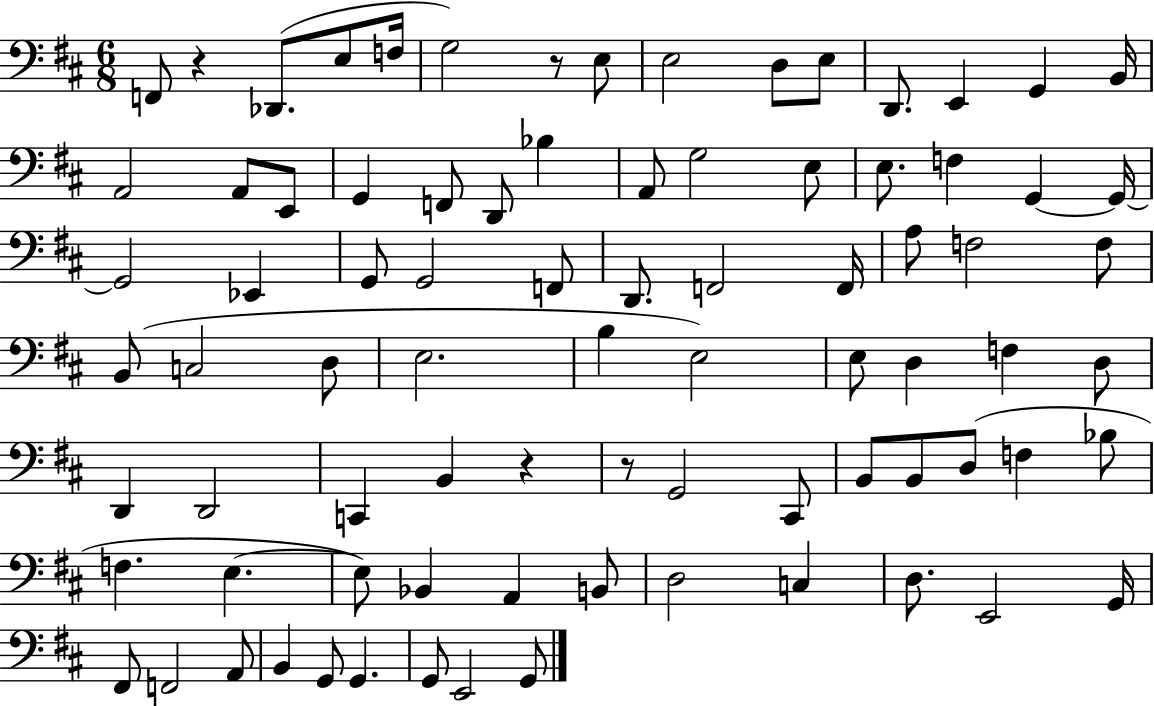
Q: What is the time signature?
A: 6/8